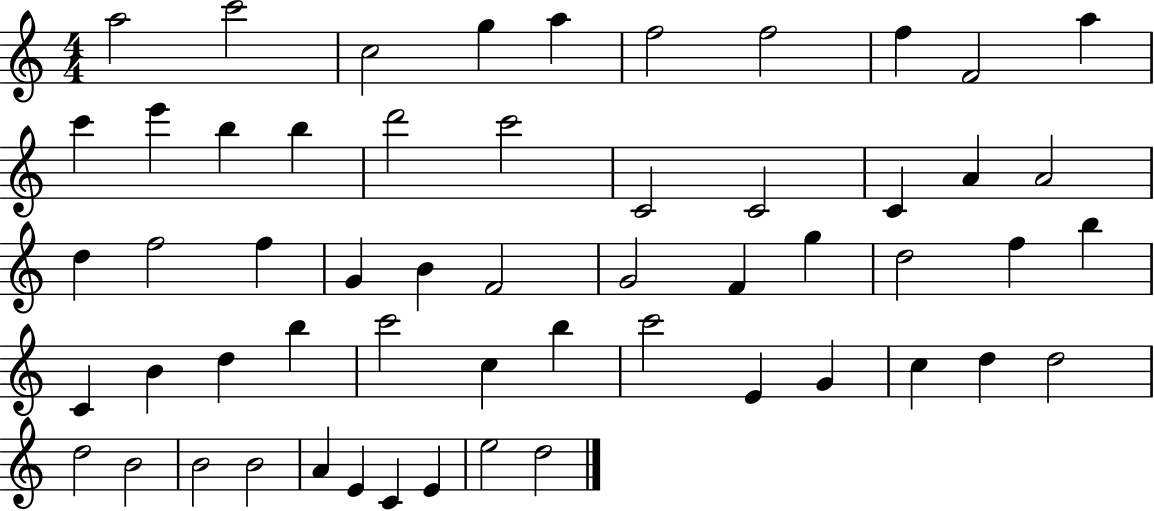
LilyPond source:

{
  \clef treble
  \numericTimeSignature
  \time 4/4
  \key c \major
  a''2 c'''2 | c''2 g''4 a''4 | f''2 f''2 | f''4 f'2 a''4 | \break c'''4 e'''4 b''4 b''4 | d'''2 c'''2 | c'2 c'2 | c'4 a'4 a'2 | \break d''4 f''2 f''4 | g'4 b'4 f'2 | g'2 f'4 g''4 | d''2 f''4 b''4 | \break c'4 b'4 d''4 b''4 | c'''2 c''4 b''4 | c'''2 e'4 g'4 | c''4 d''4 d''2 | \break d''2 b'2 | b'2 b'2 | a'4 e'4 c'4 e'4 | e''2 d''2 | \break \bar "|."
}